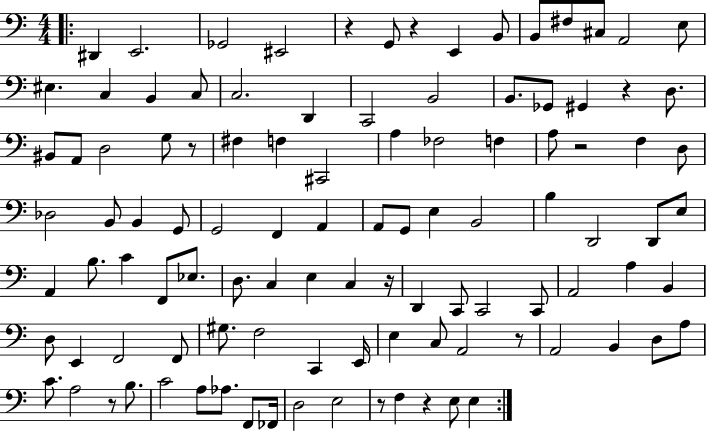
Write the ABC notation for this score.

X:1
T:
M:4/4
L:1/8
K:C clef=bass
|: ^D,,2 E,,6 | _G,,4 ^E,,4 | z2 G,, z2 E,,2 B,, | B,, ^F, ^C, A,,4 E, |
^E,3 C,2 B,,2 C, | C,6 D,,2 | C,,4 B,,4 | B,,3/2 _G,, ^G,,2 z2 D,3/2 |
^B,, A,, D,4 G, z | ^F,2 =F,2 ^C,,4 | A,2 _F,4 =F,2 | A, z4 F,2 D, |
_D,4 B,, B,,2 G,, | G,,4 F,,2 A,,2 | A,, G,, E,2 B,,4 | B,2 D,,4 D,, E, |
A,,2 B,3/2 C2 F,, _E,3/2 | D,3/2 C,2 E,2 C,2 z/2 | D,,2 C,, C,,4 C,, | A,,4 A,2 B,,2 |
D, E,,2 F,,4 F,, | ^G,3/2 F,4 C,,2 E,,/2 | E,2 C, A,,4 z | A,,4 B,,2 D, A, |
C3/2 A,4 z B,3/2 | C4 A, _A,3/2 F,, _F,,/2 | D,4 E,4 | z F,2 z2 E, E,2 :|